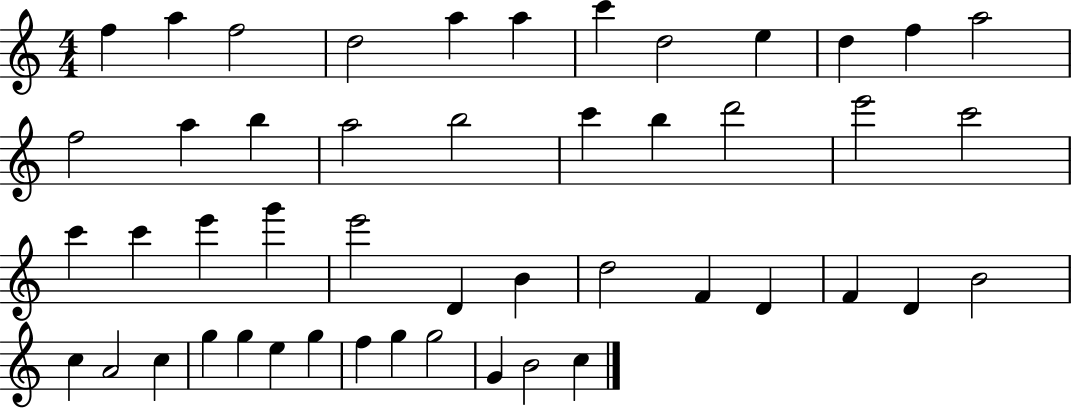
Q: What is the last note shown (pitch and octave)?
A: C5